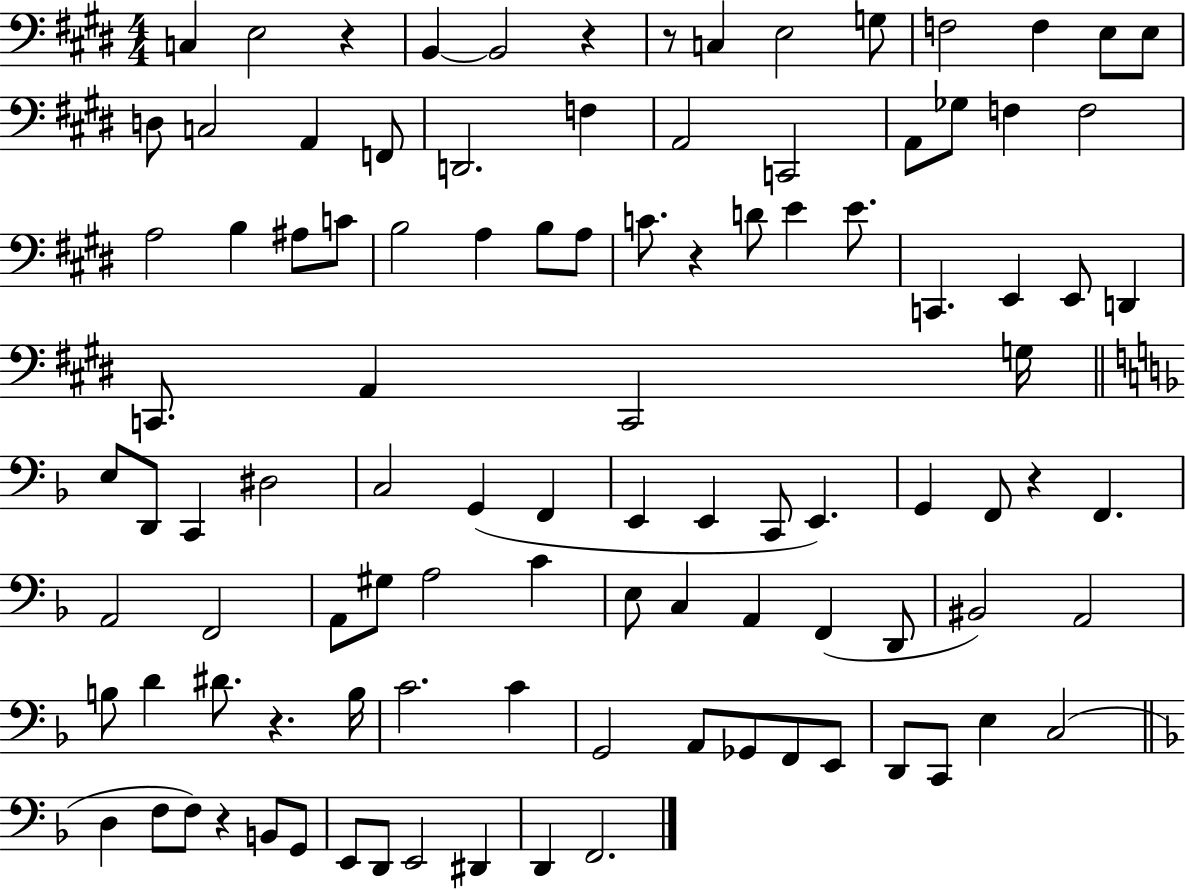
C3/q E3/h R/q B2/q B2/h R/q R/e C3/q E3/h G3/e F3/h F3/q E3/e E3/e D3/e C3/h A2/q F2/e D2/h. F3/q A2/h C2/h A2/e Gb3/e F3/q F3/h A3/h B3/q A#3/e C4/e B3/h A3/q B3/e A3/e C4/e. R/q D4/e E4/q E4/e. C2/q. E2/q E2/e D2/q C2/e. A2/q C2/h G3/s E3/e D2/e C2/q D#3/h C3/h G2/q F2/q E2/q E2/q C2/e E2/q. G2/q F2/e R/q F2/q. A2/h F2/h A2/e G#3/e A3/h C4/q E3/e C3/q A2/q F2/q D2/e B#2/h A2/h B3/e D4/q D#4/e. R/q. B3/s C4/h. C4/q G2/h A2/e Gb2/e F2/e E2/e D2/e C2/e E3/q C3/h D3/q F3/e F3/e R/q B2/e G2/e E2/e D2/e E2/h D#2/q D2/q F2/h.